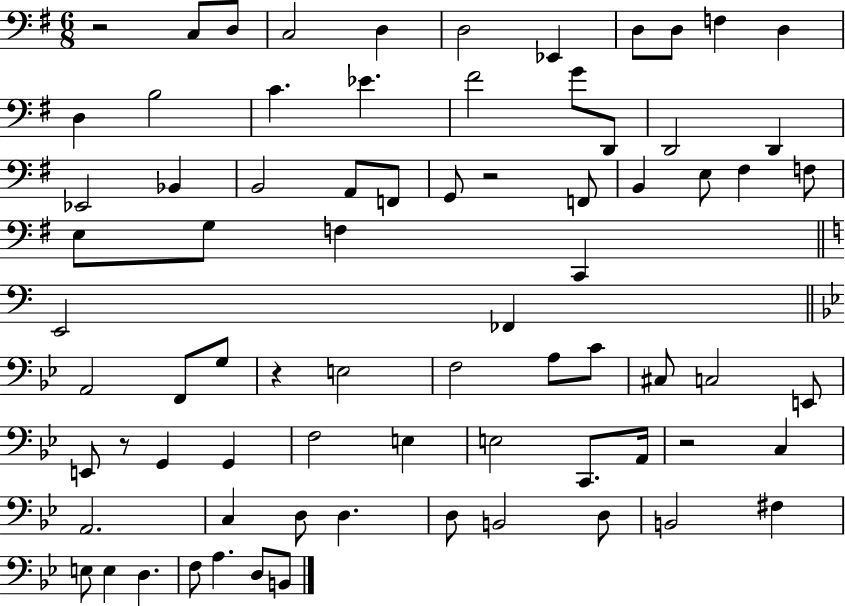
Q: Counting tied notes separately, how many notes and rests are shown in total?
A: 76